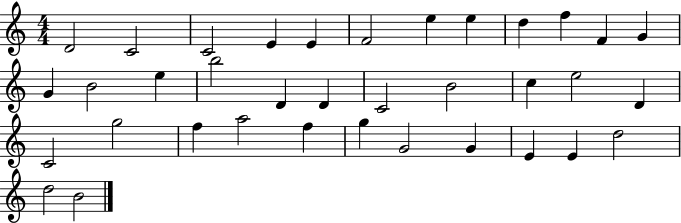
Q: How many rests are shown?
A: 0